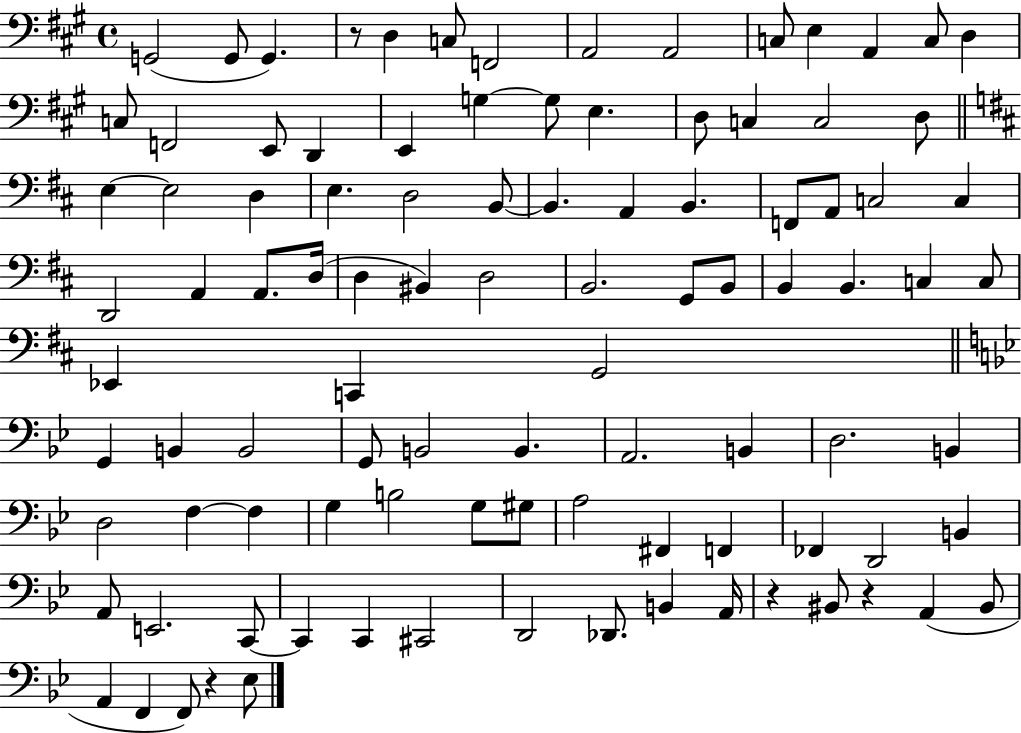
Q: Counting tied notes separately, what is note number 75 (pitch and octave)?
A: F2